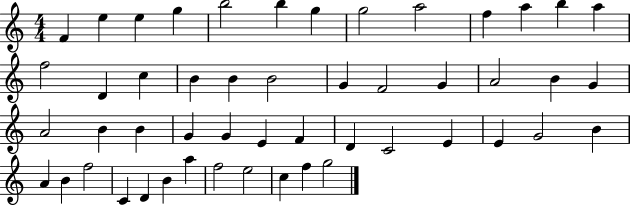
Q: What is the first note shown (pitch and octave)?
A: F4